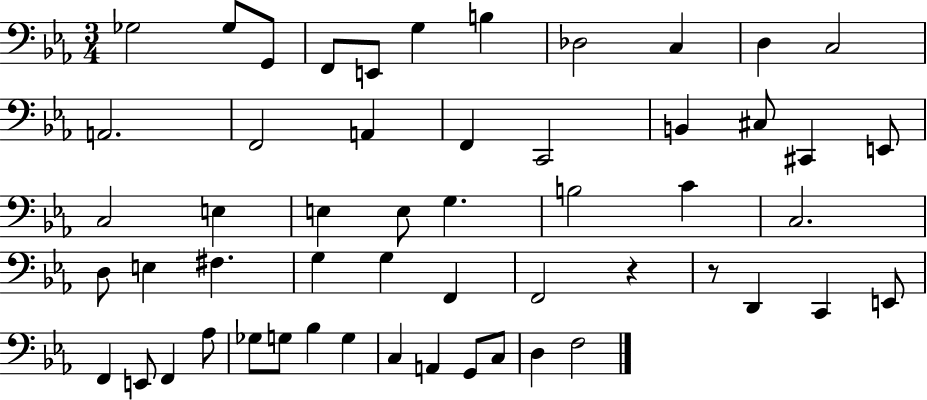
Gb3/h Gb3/e G2/e F2/e E2/e G3/q B3/q Db3/h C3/q D3/q C3/h A2/h. F2/h A2/q F2/q C2/h B2/q C#3/e C#2/q E2/e C3/h E3/q E3/q E3/e G3/q. B3/h C4/q C3/h. D3/e E3/q F#3/q. G3/q G3/q F2/q F2/h R/q R/e D2/q C2/q E2/e F2/q E2/e F2/q Ab3/e Gb3/e G3/e Bb3/q G3/q C3/q A2/q G2/e C3/e D3/q F3/h